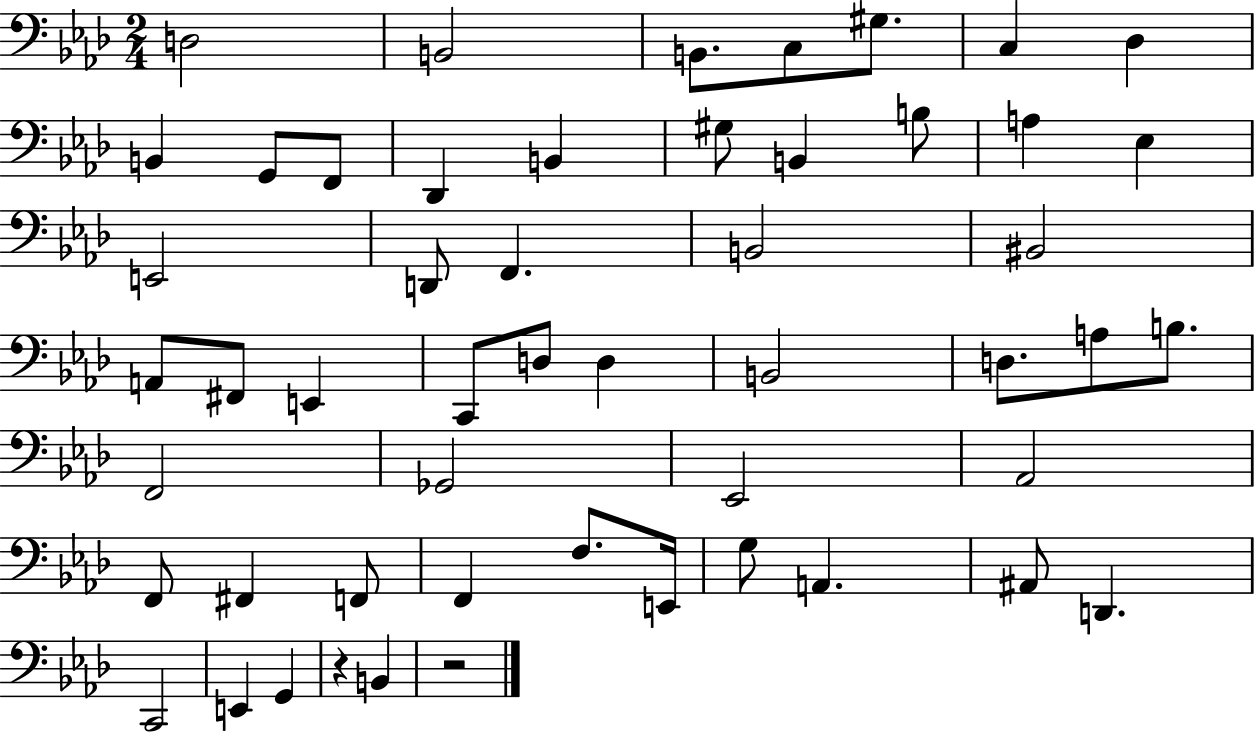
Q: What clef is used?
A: bass